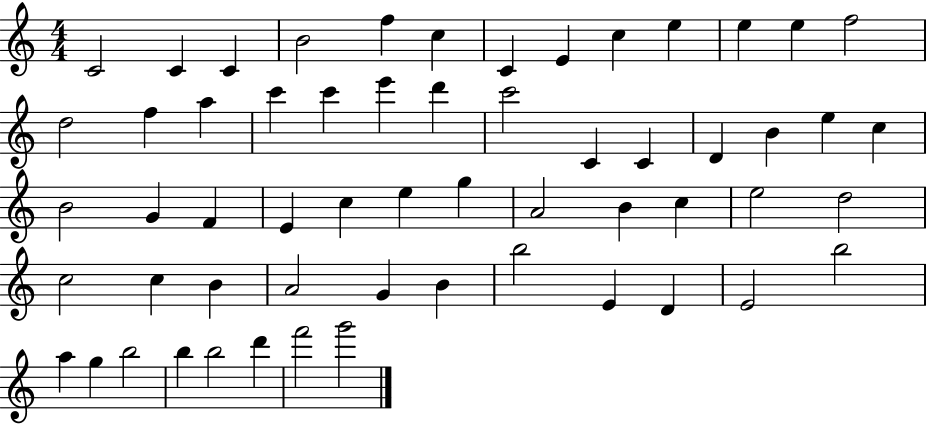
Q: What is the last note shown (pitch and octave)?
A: G6